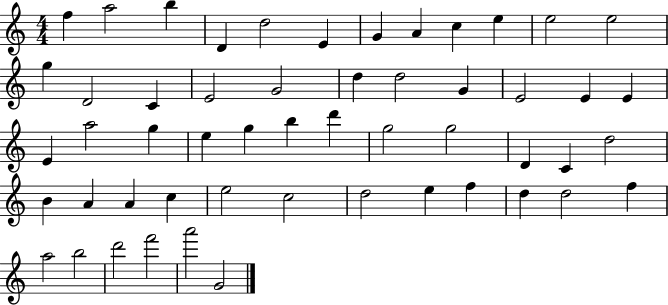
{
  \clef treble
  \numericTimeSignature
  \time 4/4
  \key c \major
  f''4 a''2 b''4 | d'4 d''2 e'4 | g'4 a'4 c''4 e''4 | e''2 e''2 | \break g''4 d'2 c'4 | e'2 g'2 | d''4 d''2 g'4 | e'2 e'4 e'4 | \break e'4 a''2 g''4 | e''4 g''4 b''4 d'''4 | g''2 g''2 | d'4 c'4 d''2 | \break b'4 a'4 a'4 c''4 | e''2 c''2 | d''2 e''4 f''4 | d''4 d''2 f''4 | \break a''2 b''2 | d'''2 f'''2 | a'''2 g'2 | \bar "|."
}